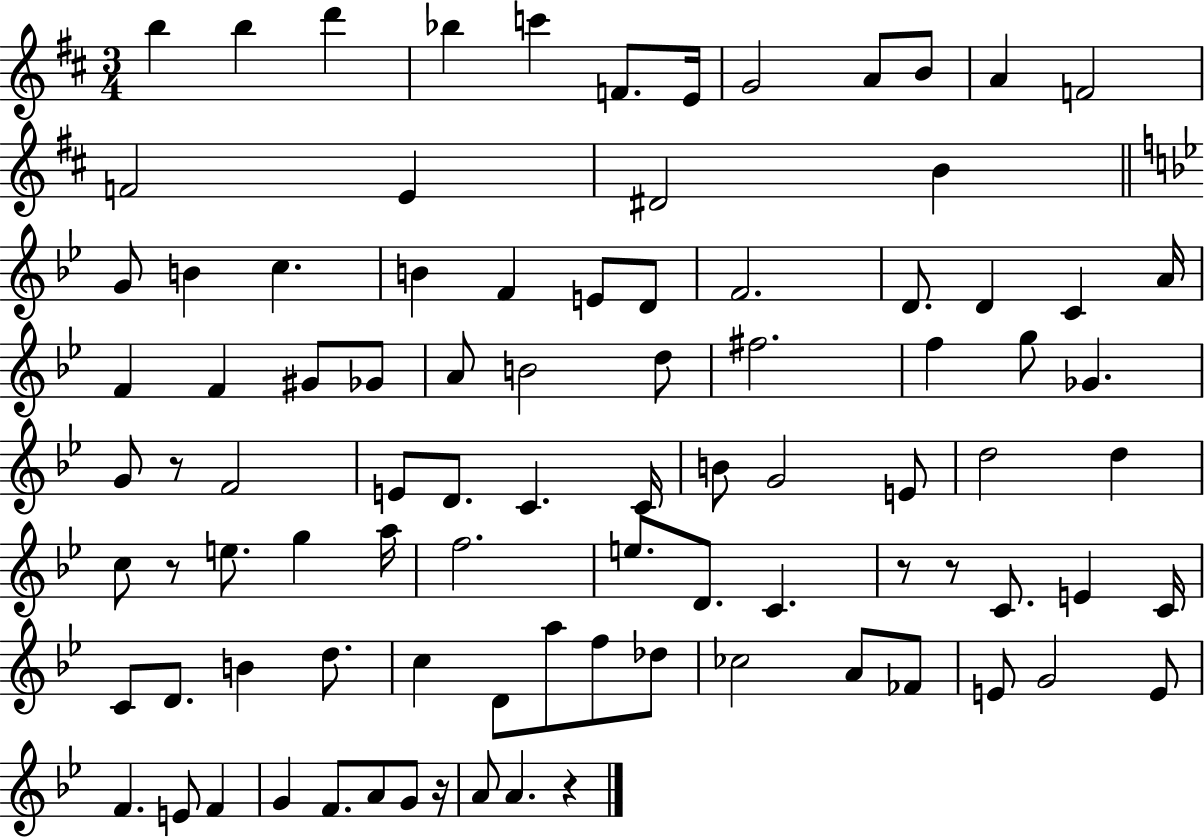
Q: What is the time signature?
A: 3/4